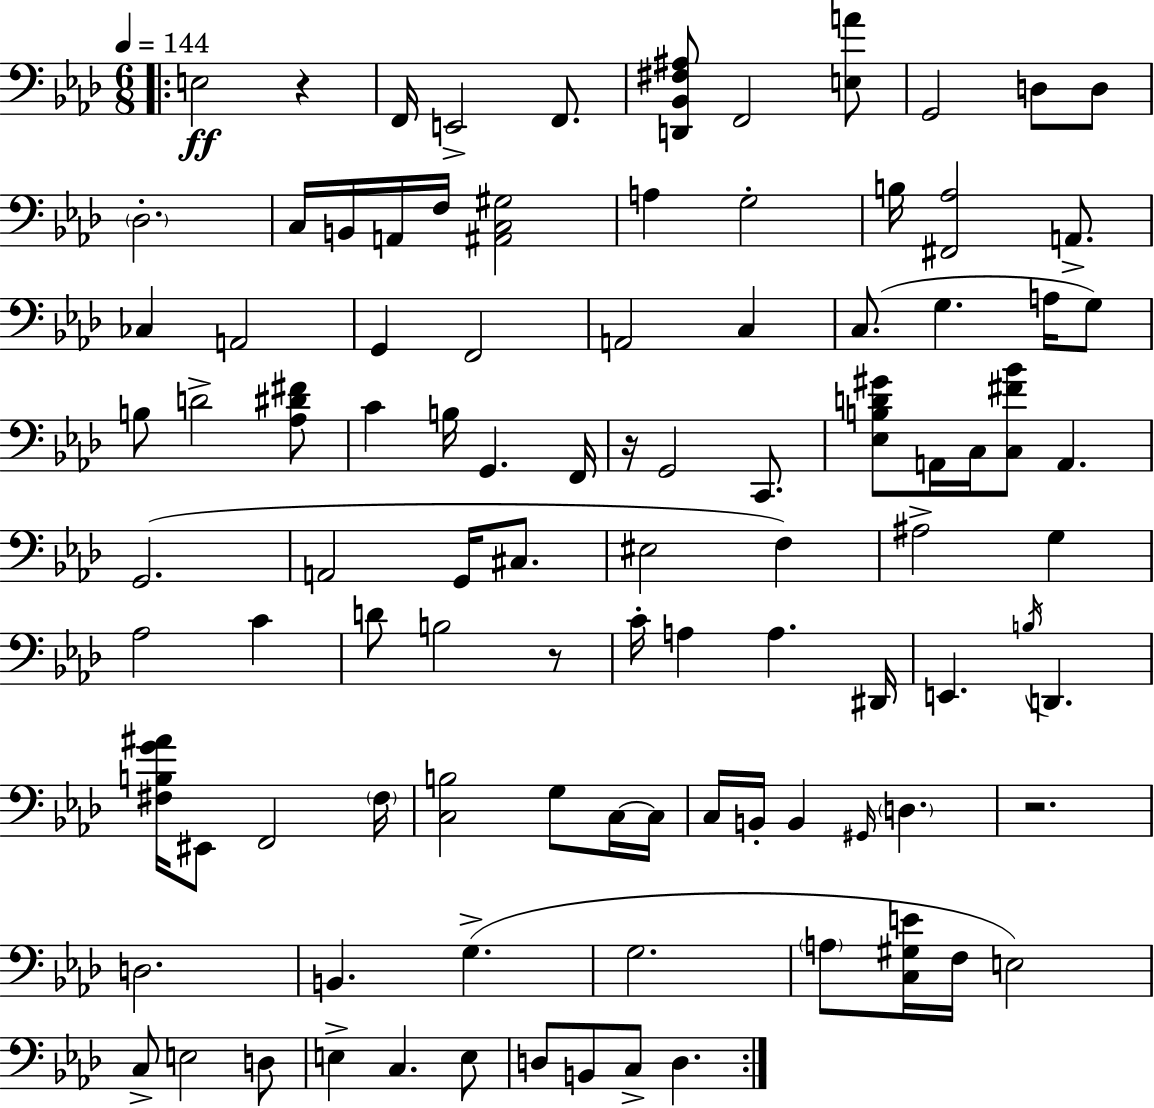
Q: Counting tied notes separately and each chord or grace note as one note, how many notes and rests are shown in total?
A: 99